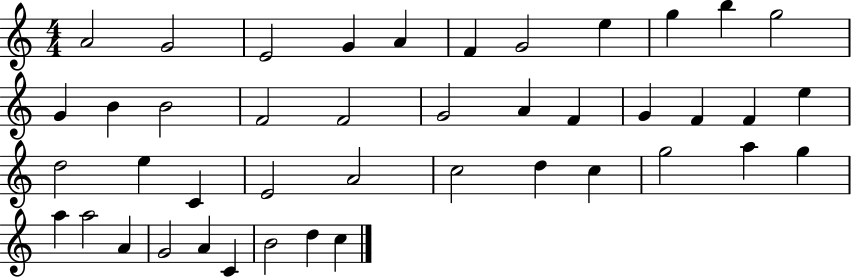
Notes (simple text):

A4/h G4/h E4/h G4/q A4/q F4/q G4/h E5/q G5/q B5/q G5/h G4/q B4/q B4/h F4/h F4/h G4/h A4/q F4/q G4/q F4/q F4/q E5/q D5/h E5/q C4/q E4/h A4/h C5/h D5/q C5/q G5/h A5/q G5/q A5/q A5/h A4/q G4/h A4/q C4/q B4/h D5/q C5/q